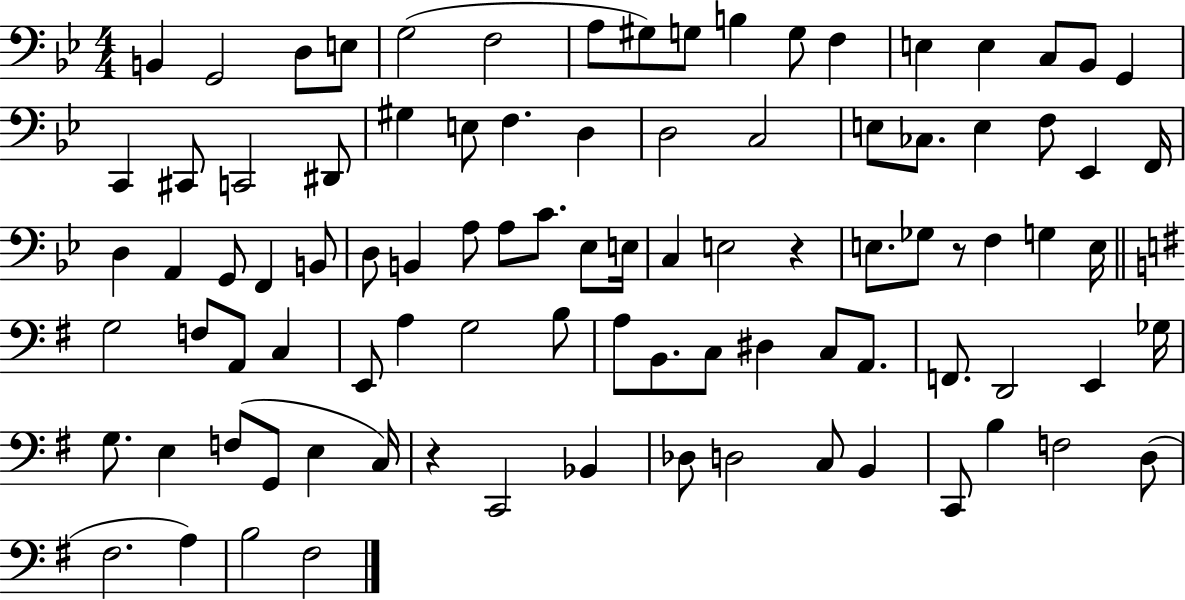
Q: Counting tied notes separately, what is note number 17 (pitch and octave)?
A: G2